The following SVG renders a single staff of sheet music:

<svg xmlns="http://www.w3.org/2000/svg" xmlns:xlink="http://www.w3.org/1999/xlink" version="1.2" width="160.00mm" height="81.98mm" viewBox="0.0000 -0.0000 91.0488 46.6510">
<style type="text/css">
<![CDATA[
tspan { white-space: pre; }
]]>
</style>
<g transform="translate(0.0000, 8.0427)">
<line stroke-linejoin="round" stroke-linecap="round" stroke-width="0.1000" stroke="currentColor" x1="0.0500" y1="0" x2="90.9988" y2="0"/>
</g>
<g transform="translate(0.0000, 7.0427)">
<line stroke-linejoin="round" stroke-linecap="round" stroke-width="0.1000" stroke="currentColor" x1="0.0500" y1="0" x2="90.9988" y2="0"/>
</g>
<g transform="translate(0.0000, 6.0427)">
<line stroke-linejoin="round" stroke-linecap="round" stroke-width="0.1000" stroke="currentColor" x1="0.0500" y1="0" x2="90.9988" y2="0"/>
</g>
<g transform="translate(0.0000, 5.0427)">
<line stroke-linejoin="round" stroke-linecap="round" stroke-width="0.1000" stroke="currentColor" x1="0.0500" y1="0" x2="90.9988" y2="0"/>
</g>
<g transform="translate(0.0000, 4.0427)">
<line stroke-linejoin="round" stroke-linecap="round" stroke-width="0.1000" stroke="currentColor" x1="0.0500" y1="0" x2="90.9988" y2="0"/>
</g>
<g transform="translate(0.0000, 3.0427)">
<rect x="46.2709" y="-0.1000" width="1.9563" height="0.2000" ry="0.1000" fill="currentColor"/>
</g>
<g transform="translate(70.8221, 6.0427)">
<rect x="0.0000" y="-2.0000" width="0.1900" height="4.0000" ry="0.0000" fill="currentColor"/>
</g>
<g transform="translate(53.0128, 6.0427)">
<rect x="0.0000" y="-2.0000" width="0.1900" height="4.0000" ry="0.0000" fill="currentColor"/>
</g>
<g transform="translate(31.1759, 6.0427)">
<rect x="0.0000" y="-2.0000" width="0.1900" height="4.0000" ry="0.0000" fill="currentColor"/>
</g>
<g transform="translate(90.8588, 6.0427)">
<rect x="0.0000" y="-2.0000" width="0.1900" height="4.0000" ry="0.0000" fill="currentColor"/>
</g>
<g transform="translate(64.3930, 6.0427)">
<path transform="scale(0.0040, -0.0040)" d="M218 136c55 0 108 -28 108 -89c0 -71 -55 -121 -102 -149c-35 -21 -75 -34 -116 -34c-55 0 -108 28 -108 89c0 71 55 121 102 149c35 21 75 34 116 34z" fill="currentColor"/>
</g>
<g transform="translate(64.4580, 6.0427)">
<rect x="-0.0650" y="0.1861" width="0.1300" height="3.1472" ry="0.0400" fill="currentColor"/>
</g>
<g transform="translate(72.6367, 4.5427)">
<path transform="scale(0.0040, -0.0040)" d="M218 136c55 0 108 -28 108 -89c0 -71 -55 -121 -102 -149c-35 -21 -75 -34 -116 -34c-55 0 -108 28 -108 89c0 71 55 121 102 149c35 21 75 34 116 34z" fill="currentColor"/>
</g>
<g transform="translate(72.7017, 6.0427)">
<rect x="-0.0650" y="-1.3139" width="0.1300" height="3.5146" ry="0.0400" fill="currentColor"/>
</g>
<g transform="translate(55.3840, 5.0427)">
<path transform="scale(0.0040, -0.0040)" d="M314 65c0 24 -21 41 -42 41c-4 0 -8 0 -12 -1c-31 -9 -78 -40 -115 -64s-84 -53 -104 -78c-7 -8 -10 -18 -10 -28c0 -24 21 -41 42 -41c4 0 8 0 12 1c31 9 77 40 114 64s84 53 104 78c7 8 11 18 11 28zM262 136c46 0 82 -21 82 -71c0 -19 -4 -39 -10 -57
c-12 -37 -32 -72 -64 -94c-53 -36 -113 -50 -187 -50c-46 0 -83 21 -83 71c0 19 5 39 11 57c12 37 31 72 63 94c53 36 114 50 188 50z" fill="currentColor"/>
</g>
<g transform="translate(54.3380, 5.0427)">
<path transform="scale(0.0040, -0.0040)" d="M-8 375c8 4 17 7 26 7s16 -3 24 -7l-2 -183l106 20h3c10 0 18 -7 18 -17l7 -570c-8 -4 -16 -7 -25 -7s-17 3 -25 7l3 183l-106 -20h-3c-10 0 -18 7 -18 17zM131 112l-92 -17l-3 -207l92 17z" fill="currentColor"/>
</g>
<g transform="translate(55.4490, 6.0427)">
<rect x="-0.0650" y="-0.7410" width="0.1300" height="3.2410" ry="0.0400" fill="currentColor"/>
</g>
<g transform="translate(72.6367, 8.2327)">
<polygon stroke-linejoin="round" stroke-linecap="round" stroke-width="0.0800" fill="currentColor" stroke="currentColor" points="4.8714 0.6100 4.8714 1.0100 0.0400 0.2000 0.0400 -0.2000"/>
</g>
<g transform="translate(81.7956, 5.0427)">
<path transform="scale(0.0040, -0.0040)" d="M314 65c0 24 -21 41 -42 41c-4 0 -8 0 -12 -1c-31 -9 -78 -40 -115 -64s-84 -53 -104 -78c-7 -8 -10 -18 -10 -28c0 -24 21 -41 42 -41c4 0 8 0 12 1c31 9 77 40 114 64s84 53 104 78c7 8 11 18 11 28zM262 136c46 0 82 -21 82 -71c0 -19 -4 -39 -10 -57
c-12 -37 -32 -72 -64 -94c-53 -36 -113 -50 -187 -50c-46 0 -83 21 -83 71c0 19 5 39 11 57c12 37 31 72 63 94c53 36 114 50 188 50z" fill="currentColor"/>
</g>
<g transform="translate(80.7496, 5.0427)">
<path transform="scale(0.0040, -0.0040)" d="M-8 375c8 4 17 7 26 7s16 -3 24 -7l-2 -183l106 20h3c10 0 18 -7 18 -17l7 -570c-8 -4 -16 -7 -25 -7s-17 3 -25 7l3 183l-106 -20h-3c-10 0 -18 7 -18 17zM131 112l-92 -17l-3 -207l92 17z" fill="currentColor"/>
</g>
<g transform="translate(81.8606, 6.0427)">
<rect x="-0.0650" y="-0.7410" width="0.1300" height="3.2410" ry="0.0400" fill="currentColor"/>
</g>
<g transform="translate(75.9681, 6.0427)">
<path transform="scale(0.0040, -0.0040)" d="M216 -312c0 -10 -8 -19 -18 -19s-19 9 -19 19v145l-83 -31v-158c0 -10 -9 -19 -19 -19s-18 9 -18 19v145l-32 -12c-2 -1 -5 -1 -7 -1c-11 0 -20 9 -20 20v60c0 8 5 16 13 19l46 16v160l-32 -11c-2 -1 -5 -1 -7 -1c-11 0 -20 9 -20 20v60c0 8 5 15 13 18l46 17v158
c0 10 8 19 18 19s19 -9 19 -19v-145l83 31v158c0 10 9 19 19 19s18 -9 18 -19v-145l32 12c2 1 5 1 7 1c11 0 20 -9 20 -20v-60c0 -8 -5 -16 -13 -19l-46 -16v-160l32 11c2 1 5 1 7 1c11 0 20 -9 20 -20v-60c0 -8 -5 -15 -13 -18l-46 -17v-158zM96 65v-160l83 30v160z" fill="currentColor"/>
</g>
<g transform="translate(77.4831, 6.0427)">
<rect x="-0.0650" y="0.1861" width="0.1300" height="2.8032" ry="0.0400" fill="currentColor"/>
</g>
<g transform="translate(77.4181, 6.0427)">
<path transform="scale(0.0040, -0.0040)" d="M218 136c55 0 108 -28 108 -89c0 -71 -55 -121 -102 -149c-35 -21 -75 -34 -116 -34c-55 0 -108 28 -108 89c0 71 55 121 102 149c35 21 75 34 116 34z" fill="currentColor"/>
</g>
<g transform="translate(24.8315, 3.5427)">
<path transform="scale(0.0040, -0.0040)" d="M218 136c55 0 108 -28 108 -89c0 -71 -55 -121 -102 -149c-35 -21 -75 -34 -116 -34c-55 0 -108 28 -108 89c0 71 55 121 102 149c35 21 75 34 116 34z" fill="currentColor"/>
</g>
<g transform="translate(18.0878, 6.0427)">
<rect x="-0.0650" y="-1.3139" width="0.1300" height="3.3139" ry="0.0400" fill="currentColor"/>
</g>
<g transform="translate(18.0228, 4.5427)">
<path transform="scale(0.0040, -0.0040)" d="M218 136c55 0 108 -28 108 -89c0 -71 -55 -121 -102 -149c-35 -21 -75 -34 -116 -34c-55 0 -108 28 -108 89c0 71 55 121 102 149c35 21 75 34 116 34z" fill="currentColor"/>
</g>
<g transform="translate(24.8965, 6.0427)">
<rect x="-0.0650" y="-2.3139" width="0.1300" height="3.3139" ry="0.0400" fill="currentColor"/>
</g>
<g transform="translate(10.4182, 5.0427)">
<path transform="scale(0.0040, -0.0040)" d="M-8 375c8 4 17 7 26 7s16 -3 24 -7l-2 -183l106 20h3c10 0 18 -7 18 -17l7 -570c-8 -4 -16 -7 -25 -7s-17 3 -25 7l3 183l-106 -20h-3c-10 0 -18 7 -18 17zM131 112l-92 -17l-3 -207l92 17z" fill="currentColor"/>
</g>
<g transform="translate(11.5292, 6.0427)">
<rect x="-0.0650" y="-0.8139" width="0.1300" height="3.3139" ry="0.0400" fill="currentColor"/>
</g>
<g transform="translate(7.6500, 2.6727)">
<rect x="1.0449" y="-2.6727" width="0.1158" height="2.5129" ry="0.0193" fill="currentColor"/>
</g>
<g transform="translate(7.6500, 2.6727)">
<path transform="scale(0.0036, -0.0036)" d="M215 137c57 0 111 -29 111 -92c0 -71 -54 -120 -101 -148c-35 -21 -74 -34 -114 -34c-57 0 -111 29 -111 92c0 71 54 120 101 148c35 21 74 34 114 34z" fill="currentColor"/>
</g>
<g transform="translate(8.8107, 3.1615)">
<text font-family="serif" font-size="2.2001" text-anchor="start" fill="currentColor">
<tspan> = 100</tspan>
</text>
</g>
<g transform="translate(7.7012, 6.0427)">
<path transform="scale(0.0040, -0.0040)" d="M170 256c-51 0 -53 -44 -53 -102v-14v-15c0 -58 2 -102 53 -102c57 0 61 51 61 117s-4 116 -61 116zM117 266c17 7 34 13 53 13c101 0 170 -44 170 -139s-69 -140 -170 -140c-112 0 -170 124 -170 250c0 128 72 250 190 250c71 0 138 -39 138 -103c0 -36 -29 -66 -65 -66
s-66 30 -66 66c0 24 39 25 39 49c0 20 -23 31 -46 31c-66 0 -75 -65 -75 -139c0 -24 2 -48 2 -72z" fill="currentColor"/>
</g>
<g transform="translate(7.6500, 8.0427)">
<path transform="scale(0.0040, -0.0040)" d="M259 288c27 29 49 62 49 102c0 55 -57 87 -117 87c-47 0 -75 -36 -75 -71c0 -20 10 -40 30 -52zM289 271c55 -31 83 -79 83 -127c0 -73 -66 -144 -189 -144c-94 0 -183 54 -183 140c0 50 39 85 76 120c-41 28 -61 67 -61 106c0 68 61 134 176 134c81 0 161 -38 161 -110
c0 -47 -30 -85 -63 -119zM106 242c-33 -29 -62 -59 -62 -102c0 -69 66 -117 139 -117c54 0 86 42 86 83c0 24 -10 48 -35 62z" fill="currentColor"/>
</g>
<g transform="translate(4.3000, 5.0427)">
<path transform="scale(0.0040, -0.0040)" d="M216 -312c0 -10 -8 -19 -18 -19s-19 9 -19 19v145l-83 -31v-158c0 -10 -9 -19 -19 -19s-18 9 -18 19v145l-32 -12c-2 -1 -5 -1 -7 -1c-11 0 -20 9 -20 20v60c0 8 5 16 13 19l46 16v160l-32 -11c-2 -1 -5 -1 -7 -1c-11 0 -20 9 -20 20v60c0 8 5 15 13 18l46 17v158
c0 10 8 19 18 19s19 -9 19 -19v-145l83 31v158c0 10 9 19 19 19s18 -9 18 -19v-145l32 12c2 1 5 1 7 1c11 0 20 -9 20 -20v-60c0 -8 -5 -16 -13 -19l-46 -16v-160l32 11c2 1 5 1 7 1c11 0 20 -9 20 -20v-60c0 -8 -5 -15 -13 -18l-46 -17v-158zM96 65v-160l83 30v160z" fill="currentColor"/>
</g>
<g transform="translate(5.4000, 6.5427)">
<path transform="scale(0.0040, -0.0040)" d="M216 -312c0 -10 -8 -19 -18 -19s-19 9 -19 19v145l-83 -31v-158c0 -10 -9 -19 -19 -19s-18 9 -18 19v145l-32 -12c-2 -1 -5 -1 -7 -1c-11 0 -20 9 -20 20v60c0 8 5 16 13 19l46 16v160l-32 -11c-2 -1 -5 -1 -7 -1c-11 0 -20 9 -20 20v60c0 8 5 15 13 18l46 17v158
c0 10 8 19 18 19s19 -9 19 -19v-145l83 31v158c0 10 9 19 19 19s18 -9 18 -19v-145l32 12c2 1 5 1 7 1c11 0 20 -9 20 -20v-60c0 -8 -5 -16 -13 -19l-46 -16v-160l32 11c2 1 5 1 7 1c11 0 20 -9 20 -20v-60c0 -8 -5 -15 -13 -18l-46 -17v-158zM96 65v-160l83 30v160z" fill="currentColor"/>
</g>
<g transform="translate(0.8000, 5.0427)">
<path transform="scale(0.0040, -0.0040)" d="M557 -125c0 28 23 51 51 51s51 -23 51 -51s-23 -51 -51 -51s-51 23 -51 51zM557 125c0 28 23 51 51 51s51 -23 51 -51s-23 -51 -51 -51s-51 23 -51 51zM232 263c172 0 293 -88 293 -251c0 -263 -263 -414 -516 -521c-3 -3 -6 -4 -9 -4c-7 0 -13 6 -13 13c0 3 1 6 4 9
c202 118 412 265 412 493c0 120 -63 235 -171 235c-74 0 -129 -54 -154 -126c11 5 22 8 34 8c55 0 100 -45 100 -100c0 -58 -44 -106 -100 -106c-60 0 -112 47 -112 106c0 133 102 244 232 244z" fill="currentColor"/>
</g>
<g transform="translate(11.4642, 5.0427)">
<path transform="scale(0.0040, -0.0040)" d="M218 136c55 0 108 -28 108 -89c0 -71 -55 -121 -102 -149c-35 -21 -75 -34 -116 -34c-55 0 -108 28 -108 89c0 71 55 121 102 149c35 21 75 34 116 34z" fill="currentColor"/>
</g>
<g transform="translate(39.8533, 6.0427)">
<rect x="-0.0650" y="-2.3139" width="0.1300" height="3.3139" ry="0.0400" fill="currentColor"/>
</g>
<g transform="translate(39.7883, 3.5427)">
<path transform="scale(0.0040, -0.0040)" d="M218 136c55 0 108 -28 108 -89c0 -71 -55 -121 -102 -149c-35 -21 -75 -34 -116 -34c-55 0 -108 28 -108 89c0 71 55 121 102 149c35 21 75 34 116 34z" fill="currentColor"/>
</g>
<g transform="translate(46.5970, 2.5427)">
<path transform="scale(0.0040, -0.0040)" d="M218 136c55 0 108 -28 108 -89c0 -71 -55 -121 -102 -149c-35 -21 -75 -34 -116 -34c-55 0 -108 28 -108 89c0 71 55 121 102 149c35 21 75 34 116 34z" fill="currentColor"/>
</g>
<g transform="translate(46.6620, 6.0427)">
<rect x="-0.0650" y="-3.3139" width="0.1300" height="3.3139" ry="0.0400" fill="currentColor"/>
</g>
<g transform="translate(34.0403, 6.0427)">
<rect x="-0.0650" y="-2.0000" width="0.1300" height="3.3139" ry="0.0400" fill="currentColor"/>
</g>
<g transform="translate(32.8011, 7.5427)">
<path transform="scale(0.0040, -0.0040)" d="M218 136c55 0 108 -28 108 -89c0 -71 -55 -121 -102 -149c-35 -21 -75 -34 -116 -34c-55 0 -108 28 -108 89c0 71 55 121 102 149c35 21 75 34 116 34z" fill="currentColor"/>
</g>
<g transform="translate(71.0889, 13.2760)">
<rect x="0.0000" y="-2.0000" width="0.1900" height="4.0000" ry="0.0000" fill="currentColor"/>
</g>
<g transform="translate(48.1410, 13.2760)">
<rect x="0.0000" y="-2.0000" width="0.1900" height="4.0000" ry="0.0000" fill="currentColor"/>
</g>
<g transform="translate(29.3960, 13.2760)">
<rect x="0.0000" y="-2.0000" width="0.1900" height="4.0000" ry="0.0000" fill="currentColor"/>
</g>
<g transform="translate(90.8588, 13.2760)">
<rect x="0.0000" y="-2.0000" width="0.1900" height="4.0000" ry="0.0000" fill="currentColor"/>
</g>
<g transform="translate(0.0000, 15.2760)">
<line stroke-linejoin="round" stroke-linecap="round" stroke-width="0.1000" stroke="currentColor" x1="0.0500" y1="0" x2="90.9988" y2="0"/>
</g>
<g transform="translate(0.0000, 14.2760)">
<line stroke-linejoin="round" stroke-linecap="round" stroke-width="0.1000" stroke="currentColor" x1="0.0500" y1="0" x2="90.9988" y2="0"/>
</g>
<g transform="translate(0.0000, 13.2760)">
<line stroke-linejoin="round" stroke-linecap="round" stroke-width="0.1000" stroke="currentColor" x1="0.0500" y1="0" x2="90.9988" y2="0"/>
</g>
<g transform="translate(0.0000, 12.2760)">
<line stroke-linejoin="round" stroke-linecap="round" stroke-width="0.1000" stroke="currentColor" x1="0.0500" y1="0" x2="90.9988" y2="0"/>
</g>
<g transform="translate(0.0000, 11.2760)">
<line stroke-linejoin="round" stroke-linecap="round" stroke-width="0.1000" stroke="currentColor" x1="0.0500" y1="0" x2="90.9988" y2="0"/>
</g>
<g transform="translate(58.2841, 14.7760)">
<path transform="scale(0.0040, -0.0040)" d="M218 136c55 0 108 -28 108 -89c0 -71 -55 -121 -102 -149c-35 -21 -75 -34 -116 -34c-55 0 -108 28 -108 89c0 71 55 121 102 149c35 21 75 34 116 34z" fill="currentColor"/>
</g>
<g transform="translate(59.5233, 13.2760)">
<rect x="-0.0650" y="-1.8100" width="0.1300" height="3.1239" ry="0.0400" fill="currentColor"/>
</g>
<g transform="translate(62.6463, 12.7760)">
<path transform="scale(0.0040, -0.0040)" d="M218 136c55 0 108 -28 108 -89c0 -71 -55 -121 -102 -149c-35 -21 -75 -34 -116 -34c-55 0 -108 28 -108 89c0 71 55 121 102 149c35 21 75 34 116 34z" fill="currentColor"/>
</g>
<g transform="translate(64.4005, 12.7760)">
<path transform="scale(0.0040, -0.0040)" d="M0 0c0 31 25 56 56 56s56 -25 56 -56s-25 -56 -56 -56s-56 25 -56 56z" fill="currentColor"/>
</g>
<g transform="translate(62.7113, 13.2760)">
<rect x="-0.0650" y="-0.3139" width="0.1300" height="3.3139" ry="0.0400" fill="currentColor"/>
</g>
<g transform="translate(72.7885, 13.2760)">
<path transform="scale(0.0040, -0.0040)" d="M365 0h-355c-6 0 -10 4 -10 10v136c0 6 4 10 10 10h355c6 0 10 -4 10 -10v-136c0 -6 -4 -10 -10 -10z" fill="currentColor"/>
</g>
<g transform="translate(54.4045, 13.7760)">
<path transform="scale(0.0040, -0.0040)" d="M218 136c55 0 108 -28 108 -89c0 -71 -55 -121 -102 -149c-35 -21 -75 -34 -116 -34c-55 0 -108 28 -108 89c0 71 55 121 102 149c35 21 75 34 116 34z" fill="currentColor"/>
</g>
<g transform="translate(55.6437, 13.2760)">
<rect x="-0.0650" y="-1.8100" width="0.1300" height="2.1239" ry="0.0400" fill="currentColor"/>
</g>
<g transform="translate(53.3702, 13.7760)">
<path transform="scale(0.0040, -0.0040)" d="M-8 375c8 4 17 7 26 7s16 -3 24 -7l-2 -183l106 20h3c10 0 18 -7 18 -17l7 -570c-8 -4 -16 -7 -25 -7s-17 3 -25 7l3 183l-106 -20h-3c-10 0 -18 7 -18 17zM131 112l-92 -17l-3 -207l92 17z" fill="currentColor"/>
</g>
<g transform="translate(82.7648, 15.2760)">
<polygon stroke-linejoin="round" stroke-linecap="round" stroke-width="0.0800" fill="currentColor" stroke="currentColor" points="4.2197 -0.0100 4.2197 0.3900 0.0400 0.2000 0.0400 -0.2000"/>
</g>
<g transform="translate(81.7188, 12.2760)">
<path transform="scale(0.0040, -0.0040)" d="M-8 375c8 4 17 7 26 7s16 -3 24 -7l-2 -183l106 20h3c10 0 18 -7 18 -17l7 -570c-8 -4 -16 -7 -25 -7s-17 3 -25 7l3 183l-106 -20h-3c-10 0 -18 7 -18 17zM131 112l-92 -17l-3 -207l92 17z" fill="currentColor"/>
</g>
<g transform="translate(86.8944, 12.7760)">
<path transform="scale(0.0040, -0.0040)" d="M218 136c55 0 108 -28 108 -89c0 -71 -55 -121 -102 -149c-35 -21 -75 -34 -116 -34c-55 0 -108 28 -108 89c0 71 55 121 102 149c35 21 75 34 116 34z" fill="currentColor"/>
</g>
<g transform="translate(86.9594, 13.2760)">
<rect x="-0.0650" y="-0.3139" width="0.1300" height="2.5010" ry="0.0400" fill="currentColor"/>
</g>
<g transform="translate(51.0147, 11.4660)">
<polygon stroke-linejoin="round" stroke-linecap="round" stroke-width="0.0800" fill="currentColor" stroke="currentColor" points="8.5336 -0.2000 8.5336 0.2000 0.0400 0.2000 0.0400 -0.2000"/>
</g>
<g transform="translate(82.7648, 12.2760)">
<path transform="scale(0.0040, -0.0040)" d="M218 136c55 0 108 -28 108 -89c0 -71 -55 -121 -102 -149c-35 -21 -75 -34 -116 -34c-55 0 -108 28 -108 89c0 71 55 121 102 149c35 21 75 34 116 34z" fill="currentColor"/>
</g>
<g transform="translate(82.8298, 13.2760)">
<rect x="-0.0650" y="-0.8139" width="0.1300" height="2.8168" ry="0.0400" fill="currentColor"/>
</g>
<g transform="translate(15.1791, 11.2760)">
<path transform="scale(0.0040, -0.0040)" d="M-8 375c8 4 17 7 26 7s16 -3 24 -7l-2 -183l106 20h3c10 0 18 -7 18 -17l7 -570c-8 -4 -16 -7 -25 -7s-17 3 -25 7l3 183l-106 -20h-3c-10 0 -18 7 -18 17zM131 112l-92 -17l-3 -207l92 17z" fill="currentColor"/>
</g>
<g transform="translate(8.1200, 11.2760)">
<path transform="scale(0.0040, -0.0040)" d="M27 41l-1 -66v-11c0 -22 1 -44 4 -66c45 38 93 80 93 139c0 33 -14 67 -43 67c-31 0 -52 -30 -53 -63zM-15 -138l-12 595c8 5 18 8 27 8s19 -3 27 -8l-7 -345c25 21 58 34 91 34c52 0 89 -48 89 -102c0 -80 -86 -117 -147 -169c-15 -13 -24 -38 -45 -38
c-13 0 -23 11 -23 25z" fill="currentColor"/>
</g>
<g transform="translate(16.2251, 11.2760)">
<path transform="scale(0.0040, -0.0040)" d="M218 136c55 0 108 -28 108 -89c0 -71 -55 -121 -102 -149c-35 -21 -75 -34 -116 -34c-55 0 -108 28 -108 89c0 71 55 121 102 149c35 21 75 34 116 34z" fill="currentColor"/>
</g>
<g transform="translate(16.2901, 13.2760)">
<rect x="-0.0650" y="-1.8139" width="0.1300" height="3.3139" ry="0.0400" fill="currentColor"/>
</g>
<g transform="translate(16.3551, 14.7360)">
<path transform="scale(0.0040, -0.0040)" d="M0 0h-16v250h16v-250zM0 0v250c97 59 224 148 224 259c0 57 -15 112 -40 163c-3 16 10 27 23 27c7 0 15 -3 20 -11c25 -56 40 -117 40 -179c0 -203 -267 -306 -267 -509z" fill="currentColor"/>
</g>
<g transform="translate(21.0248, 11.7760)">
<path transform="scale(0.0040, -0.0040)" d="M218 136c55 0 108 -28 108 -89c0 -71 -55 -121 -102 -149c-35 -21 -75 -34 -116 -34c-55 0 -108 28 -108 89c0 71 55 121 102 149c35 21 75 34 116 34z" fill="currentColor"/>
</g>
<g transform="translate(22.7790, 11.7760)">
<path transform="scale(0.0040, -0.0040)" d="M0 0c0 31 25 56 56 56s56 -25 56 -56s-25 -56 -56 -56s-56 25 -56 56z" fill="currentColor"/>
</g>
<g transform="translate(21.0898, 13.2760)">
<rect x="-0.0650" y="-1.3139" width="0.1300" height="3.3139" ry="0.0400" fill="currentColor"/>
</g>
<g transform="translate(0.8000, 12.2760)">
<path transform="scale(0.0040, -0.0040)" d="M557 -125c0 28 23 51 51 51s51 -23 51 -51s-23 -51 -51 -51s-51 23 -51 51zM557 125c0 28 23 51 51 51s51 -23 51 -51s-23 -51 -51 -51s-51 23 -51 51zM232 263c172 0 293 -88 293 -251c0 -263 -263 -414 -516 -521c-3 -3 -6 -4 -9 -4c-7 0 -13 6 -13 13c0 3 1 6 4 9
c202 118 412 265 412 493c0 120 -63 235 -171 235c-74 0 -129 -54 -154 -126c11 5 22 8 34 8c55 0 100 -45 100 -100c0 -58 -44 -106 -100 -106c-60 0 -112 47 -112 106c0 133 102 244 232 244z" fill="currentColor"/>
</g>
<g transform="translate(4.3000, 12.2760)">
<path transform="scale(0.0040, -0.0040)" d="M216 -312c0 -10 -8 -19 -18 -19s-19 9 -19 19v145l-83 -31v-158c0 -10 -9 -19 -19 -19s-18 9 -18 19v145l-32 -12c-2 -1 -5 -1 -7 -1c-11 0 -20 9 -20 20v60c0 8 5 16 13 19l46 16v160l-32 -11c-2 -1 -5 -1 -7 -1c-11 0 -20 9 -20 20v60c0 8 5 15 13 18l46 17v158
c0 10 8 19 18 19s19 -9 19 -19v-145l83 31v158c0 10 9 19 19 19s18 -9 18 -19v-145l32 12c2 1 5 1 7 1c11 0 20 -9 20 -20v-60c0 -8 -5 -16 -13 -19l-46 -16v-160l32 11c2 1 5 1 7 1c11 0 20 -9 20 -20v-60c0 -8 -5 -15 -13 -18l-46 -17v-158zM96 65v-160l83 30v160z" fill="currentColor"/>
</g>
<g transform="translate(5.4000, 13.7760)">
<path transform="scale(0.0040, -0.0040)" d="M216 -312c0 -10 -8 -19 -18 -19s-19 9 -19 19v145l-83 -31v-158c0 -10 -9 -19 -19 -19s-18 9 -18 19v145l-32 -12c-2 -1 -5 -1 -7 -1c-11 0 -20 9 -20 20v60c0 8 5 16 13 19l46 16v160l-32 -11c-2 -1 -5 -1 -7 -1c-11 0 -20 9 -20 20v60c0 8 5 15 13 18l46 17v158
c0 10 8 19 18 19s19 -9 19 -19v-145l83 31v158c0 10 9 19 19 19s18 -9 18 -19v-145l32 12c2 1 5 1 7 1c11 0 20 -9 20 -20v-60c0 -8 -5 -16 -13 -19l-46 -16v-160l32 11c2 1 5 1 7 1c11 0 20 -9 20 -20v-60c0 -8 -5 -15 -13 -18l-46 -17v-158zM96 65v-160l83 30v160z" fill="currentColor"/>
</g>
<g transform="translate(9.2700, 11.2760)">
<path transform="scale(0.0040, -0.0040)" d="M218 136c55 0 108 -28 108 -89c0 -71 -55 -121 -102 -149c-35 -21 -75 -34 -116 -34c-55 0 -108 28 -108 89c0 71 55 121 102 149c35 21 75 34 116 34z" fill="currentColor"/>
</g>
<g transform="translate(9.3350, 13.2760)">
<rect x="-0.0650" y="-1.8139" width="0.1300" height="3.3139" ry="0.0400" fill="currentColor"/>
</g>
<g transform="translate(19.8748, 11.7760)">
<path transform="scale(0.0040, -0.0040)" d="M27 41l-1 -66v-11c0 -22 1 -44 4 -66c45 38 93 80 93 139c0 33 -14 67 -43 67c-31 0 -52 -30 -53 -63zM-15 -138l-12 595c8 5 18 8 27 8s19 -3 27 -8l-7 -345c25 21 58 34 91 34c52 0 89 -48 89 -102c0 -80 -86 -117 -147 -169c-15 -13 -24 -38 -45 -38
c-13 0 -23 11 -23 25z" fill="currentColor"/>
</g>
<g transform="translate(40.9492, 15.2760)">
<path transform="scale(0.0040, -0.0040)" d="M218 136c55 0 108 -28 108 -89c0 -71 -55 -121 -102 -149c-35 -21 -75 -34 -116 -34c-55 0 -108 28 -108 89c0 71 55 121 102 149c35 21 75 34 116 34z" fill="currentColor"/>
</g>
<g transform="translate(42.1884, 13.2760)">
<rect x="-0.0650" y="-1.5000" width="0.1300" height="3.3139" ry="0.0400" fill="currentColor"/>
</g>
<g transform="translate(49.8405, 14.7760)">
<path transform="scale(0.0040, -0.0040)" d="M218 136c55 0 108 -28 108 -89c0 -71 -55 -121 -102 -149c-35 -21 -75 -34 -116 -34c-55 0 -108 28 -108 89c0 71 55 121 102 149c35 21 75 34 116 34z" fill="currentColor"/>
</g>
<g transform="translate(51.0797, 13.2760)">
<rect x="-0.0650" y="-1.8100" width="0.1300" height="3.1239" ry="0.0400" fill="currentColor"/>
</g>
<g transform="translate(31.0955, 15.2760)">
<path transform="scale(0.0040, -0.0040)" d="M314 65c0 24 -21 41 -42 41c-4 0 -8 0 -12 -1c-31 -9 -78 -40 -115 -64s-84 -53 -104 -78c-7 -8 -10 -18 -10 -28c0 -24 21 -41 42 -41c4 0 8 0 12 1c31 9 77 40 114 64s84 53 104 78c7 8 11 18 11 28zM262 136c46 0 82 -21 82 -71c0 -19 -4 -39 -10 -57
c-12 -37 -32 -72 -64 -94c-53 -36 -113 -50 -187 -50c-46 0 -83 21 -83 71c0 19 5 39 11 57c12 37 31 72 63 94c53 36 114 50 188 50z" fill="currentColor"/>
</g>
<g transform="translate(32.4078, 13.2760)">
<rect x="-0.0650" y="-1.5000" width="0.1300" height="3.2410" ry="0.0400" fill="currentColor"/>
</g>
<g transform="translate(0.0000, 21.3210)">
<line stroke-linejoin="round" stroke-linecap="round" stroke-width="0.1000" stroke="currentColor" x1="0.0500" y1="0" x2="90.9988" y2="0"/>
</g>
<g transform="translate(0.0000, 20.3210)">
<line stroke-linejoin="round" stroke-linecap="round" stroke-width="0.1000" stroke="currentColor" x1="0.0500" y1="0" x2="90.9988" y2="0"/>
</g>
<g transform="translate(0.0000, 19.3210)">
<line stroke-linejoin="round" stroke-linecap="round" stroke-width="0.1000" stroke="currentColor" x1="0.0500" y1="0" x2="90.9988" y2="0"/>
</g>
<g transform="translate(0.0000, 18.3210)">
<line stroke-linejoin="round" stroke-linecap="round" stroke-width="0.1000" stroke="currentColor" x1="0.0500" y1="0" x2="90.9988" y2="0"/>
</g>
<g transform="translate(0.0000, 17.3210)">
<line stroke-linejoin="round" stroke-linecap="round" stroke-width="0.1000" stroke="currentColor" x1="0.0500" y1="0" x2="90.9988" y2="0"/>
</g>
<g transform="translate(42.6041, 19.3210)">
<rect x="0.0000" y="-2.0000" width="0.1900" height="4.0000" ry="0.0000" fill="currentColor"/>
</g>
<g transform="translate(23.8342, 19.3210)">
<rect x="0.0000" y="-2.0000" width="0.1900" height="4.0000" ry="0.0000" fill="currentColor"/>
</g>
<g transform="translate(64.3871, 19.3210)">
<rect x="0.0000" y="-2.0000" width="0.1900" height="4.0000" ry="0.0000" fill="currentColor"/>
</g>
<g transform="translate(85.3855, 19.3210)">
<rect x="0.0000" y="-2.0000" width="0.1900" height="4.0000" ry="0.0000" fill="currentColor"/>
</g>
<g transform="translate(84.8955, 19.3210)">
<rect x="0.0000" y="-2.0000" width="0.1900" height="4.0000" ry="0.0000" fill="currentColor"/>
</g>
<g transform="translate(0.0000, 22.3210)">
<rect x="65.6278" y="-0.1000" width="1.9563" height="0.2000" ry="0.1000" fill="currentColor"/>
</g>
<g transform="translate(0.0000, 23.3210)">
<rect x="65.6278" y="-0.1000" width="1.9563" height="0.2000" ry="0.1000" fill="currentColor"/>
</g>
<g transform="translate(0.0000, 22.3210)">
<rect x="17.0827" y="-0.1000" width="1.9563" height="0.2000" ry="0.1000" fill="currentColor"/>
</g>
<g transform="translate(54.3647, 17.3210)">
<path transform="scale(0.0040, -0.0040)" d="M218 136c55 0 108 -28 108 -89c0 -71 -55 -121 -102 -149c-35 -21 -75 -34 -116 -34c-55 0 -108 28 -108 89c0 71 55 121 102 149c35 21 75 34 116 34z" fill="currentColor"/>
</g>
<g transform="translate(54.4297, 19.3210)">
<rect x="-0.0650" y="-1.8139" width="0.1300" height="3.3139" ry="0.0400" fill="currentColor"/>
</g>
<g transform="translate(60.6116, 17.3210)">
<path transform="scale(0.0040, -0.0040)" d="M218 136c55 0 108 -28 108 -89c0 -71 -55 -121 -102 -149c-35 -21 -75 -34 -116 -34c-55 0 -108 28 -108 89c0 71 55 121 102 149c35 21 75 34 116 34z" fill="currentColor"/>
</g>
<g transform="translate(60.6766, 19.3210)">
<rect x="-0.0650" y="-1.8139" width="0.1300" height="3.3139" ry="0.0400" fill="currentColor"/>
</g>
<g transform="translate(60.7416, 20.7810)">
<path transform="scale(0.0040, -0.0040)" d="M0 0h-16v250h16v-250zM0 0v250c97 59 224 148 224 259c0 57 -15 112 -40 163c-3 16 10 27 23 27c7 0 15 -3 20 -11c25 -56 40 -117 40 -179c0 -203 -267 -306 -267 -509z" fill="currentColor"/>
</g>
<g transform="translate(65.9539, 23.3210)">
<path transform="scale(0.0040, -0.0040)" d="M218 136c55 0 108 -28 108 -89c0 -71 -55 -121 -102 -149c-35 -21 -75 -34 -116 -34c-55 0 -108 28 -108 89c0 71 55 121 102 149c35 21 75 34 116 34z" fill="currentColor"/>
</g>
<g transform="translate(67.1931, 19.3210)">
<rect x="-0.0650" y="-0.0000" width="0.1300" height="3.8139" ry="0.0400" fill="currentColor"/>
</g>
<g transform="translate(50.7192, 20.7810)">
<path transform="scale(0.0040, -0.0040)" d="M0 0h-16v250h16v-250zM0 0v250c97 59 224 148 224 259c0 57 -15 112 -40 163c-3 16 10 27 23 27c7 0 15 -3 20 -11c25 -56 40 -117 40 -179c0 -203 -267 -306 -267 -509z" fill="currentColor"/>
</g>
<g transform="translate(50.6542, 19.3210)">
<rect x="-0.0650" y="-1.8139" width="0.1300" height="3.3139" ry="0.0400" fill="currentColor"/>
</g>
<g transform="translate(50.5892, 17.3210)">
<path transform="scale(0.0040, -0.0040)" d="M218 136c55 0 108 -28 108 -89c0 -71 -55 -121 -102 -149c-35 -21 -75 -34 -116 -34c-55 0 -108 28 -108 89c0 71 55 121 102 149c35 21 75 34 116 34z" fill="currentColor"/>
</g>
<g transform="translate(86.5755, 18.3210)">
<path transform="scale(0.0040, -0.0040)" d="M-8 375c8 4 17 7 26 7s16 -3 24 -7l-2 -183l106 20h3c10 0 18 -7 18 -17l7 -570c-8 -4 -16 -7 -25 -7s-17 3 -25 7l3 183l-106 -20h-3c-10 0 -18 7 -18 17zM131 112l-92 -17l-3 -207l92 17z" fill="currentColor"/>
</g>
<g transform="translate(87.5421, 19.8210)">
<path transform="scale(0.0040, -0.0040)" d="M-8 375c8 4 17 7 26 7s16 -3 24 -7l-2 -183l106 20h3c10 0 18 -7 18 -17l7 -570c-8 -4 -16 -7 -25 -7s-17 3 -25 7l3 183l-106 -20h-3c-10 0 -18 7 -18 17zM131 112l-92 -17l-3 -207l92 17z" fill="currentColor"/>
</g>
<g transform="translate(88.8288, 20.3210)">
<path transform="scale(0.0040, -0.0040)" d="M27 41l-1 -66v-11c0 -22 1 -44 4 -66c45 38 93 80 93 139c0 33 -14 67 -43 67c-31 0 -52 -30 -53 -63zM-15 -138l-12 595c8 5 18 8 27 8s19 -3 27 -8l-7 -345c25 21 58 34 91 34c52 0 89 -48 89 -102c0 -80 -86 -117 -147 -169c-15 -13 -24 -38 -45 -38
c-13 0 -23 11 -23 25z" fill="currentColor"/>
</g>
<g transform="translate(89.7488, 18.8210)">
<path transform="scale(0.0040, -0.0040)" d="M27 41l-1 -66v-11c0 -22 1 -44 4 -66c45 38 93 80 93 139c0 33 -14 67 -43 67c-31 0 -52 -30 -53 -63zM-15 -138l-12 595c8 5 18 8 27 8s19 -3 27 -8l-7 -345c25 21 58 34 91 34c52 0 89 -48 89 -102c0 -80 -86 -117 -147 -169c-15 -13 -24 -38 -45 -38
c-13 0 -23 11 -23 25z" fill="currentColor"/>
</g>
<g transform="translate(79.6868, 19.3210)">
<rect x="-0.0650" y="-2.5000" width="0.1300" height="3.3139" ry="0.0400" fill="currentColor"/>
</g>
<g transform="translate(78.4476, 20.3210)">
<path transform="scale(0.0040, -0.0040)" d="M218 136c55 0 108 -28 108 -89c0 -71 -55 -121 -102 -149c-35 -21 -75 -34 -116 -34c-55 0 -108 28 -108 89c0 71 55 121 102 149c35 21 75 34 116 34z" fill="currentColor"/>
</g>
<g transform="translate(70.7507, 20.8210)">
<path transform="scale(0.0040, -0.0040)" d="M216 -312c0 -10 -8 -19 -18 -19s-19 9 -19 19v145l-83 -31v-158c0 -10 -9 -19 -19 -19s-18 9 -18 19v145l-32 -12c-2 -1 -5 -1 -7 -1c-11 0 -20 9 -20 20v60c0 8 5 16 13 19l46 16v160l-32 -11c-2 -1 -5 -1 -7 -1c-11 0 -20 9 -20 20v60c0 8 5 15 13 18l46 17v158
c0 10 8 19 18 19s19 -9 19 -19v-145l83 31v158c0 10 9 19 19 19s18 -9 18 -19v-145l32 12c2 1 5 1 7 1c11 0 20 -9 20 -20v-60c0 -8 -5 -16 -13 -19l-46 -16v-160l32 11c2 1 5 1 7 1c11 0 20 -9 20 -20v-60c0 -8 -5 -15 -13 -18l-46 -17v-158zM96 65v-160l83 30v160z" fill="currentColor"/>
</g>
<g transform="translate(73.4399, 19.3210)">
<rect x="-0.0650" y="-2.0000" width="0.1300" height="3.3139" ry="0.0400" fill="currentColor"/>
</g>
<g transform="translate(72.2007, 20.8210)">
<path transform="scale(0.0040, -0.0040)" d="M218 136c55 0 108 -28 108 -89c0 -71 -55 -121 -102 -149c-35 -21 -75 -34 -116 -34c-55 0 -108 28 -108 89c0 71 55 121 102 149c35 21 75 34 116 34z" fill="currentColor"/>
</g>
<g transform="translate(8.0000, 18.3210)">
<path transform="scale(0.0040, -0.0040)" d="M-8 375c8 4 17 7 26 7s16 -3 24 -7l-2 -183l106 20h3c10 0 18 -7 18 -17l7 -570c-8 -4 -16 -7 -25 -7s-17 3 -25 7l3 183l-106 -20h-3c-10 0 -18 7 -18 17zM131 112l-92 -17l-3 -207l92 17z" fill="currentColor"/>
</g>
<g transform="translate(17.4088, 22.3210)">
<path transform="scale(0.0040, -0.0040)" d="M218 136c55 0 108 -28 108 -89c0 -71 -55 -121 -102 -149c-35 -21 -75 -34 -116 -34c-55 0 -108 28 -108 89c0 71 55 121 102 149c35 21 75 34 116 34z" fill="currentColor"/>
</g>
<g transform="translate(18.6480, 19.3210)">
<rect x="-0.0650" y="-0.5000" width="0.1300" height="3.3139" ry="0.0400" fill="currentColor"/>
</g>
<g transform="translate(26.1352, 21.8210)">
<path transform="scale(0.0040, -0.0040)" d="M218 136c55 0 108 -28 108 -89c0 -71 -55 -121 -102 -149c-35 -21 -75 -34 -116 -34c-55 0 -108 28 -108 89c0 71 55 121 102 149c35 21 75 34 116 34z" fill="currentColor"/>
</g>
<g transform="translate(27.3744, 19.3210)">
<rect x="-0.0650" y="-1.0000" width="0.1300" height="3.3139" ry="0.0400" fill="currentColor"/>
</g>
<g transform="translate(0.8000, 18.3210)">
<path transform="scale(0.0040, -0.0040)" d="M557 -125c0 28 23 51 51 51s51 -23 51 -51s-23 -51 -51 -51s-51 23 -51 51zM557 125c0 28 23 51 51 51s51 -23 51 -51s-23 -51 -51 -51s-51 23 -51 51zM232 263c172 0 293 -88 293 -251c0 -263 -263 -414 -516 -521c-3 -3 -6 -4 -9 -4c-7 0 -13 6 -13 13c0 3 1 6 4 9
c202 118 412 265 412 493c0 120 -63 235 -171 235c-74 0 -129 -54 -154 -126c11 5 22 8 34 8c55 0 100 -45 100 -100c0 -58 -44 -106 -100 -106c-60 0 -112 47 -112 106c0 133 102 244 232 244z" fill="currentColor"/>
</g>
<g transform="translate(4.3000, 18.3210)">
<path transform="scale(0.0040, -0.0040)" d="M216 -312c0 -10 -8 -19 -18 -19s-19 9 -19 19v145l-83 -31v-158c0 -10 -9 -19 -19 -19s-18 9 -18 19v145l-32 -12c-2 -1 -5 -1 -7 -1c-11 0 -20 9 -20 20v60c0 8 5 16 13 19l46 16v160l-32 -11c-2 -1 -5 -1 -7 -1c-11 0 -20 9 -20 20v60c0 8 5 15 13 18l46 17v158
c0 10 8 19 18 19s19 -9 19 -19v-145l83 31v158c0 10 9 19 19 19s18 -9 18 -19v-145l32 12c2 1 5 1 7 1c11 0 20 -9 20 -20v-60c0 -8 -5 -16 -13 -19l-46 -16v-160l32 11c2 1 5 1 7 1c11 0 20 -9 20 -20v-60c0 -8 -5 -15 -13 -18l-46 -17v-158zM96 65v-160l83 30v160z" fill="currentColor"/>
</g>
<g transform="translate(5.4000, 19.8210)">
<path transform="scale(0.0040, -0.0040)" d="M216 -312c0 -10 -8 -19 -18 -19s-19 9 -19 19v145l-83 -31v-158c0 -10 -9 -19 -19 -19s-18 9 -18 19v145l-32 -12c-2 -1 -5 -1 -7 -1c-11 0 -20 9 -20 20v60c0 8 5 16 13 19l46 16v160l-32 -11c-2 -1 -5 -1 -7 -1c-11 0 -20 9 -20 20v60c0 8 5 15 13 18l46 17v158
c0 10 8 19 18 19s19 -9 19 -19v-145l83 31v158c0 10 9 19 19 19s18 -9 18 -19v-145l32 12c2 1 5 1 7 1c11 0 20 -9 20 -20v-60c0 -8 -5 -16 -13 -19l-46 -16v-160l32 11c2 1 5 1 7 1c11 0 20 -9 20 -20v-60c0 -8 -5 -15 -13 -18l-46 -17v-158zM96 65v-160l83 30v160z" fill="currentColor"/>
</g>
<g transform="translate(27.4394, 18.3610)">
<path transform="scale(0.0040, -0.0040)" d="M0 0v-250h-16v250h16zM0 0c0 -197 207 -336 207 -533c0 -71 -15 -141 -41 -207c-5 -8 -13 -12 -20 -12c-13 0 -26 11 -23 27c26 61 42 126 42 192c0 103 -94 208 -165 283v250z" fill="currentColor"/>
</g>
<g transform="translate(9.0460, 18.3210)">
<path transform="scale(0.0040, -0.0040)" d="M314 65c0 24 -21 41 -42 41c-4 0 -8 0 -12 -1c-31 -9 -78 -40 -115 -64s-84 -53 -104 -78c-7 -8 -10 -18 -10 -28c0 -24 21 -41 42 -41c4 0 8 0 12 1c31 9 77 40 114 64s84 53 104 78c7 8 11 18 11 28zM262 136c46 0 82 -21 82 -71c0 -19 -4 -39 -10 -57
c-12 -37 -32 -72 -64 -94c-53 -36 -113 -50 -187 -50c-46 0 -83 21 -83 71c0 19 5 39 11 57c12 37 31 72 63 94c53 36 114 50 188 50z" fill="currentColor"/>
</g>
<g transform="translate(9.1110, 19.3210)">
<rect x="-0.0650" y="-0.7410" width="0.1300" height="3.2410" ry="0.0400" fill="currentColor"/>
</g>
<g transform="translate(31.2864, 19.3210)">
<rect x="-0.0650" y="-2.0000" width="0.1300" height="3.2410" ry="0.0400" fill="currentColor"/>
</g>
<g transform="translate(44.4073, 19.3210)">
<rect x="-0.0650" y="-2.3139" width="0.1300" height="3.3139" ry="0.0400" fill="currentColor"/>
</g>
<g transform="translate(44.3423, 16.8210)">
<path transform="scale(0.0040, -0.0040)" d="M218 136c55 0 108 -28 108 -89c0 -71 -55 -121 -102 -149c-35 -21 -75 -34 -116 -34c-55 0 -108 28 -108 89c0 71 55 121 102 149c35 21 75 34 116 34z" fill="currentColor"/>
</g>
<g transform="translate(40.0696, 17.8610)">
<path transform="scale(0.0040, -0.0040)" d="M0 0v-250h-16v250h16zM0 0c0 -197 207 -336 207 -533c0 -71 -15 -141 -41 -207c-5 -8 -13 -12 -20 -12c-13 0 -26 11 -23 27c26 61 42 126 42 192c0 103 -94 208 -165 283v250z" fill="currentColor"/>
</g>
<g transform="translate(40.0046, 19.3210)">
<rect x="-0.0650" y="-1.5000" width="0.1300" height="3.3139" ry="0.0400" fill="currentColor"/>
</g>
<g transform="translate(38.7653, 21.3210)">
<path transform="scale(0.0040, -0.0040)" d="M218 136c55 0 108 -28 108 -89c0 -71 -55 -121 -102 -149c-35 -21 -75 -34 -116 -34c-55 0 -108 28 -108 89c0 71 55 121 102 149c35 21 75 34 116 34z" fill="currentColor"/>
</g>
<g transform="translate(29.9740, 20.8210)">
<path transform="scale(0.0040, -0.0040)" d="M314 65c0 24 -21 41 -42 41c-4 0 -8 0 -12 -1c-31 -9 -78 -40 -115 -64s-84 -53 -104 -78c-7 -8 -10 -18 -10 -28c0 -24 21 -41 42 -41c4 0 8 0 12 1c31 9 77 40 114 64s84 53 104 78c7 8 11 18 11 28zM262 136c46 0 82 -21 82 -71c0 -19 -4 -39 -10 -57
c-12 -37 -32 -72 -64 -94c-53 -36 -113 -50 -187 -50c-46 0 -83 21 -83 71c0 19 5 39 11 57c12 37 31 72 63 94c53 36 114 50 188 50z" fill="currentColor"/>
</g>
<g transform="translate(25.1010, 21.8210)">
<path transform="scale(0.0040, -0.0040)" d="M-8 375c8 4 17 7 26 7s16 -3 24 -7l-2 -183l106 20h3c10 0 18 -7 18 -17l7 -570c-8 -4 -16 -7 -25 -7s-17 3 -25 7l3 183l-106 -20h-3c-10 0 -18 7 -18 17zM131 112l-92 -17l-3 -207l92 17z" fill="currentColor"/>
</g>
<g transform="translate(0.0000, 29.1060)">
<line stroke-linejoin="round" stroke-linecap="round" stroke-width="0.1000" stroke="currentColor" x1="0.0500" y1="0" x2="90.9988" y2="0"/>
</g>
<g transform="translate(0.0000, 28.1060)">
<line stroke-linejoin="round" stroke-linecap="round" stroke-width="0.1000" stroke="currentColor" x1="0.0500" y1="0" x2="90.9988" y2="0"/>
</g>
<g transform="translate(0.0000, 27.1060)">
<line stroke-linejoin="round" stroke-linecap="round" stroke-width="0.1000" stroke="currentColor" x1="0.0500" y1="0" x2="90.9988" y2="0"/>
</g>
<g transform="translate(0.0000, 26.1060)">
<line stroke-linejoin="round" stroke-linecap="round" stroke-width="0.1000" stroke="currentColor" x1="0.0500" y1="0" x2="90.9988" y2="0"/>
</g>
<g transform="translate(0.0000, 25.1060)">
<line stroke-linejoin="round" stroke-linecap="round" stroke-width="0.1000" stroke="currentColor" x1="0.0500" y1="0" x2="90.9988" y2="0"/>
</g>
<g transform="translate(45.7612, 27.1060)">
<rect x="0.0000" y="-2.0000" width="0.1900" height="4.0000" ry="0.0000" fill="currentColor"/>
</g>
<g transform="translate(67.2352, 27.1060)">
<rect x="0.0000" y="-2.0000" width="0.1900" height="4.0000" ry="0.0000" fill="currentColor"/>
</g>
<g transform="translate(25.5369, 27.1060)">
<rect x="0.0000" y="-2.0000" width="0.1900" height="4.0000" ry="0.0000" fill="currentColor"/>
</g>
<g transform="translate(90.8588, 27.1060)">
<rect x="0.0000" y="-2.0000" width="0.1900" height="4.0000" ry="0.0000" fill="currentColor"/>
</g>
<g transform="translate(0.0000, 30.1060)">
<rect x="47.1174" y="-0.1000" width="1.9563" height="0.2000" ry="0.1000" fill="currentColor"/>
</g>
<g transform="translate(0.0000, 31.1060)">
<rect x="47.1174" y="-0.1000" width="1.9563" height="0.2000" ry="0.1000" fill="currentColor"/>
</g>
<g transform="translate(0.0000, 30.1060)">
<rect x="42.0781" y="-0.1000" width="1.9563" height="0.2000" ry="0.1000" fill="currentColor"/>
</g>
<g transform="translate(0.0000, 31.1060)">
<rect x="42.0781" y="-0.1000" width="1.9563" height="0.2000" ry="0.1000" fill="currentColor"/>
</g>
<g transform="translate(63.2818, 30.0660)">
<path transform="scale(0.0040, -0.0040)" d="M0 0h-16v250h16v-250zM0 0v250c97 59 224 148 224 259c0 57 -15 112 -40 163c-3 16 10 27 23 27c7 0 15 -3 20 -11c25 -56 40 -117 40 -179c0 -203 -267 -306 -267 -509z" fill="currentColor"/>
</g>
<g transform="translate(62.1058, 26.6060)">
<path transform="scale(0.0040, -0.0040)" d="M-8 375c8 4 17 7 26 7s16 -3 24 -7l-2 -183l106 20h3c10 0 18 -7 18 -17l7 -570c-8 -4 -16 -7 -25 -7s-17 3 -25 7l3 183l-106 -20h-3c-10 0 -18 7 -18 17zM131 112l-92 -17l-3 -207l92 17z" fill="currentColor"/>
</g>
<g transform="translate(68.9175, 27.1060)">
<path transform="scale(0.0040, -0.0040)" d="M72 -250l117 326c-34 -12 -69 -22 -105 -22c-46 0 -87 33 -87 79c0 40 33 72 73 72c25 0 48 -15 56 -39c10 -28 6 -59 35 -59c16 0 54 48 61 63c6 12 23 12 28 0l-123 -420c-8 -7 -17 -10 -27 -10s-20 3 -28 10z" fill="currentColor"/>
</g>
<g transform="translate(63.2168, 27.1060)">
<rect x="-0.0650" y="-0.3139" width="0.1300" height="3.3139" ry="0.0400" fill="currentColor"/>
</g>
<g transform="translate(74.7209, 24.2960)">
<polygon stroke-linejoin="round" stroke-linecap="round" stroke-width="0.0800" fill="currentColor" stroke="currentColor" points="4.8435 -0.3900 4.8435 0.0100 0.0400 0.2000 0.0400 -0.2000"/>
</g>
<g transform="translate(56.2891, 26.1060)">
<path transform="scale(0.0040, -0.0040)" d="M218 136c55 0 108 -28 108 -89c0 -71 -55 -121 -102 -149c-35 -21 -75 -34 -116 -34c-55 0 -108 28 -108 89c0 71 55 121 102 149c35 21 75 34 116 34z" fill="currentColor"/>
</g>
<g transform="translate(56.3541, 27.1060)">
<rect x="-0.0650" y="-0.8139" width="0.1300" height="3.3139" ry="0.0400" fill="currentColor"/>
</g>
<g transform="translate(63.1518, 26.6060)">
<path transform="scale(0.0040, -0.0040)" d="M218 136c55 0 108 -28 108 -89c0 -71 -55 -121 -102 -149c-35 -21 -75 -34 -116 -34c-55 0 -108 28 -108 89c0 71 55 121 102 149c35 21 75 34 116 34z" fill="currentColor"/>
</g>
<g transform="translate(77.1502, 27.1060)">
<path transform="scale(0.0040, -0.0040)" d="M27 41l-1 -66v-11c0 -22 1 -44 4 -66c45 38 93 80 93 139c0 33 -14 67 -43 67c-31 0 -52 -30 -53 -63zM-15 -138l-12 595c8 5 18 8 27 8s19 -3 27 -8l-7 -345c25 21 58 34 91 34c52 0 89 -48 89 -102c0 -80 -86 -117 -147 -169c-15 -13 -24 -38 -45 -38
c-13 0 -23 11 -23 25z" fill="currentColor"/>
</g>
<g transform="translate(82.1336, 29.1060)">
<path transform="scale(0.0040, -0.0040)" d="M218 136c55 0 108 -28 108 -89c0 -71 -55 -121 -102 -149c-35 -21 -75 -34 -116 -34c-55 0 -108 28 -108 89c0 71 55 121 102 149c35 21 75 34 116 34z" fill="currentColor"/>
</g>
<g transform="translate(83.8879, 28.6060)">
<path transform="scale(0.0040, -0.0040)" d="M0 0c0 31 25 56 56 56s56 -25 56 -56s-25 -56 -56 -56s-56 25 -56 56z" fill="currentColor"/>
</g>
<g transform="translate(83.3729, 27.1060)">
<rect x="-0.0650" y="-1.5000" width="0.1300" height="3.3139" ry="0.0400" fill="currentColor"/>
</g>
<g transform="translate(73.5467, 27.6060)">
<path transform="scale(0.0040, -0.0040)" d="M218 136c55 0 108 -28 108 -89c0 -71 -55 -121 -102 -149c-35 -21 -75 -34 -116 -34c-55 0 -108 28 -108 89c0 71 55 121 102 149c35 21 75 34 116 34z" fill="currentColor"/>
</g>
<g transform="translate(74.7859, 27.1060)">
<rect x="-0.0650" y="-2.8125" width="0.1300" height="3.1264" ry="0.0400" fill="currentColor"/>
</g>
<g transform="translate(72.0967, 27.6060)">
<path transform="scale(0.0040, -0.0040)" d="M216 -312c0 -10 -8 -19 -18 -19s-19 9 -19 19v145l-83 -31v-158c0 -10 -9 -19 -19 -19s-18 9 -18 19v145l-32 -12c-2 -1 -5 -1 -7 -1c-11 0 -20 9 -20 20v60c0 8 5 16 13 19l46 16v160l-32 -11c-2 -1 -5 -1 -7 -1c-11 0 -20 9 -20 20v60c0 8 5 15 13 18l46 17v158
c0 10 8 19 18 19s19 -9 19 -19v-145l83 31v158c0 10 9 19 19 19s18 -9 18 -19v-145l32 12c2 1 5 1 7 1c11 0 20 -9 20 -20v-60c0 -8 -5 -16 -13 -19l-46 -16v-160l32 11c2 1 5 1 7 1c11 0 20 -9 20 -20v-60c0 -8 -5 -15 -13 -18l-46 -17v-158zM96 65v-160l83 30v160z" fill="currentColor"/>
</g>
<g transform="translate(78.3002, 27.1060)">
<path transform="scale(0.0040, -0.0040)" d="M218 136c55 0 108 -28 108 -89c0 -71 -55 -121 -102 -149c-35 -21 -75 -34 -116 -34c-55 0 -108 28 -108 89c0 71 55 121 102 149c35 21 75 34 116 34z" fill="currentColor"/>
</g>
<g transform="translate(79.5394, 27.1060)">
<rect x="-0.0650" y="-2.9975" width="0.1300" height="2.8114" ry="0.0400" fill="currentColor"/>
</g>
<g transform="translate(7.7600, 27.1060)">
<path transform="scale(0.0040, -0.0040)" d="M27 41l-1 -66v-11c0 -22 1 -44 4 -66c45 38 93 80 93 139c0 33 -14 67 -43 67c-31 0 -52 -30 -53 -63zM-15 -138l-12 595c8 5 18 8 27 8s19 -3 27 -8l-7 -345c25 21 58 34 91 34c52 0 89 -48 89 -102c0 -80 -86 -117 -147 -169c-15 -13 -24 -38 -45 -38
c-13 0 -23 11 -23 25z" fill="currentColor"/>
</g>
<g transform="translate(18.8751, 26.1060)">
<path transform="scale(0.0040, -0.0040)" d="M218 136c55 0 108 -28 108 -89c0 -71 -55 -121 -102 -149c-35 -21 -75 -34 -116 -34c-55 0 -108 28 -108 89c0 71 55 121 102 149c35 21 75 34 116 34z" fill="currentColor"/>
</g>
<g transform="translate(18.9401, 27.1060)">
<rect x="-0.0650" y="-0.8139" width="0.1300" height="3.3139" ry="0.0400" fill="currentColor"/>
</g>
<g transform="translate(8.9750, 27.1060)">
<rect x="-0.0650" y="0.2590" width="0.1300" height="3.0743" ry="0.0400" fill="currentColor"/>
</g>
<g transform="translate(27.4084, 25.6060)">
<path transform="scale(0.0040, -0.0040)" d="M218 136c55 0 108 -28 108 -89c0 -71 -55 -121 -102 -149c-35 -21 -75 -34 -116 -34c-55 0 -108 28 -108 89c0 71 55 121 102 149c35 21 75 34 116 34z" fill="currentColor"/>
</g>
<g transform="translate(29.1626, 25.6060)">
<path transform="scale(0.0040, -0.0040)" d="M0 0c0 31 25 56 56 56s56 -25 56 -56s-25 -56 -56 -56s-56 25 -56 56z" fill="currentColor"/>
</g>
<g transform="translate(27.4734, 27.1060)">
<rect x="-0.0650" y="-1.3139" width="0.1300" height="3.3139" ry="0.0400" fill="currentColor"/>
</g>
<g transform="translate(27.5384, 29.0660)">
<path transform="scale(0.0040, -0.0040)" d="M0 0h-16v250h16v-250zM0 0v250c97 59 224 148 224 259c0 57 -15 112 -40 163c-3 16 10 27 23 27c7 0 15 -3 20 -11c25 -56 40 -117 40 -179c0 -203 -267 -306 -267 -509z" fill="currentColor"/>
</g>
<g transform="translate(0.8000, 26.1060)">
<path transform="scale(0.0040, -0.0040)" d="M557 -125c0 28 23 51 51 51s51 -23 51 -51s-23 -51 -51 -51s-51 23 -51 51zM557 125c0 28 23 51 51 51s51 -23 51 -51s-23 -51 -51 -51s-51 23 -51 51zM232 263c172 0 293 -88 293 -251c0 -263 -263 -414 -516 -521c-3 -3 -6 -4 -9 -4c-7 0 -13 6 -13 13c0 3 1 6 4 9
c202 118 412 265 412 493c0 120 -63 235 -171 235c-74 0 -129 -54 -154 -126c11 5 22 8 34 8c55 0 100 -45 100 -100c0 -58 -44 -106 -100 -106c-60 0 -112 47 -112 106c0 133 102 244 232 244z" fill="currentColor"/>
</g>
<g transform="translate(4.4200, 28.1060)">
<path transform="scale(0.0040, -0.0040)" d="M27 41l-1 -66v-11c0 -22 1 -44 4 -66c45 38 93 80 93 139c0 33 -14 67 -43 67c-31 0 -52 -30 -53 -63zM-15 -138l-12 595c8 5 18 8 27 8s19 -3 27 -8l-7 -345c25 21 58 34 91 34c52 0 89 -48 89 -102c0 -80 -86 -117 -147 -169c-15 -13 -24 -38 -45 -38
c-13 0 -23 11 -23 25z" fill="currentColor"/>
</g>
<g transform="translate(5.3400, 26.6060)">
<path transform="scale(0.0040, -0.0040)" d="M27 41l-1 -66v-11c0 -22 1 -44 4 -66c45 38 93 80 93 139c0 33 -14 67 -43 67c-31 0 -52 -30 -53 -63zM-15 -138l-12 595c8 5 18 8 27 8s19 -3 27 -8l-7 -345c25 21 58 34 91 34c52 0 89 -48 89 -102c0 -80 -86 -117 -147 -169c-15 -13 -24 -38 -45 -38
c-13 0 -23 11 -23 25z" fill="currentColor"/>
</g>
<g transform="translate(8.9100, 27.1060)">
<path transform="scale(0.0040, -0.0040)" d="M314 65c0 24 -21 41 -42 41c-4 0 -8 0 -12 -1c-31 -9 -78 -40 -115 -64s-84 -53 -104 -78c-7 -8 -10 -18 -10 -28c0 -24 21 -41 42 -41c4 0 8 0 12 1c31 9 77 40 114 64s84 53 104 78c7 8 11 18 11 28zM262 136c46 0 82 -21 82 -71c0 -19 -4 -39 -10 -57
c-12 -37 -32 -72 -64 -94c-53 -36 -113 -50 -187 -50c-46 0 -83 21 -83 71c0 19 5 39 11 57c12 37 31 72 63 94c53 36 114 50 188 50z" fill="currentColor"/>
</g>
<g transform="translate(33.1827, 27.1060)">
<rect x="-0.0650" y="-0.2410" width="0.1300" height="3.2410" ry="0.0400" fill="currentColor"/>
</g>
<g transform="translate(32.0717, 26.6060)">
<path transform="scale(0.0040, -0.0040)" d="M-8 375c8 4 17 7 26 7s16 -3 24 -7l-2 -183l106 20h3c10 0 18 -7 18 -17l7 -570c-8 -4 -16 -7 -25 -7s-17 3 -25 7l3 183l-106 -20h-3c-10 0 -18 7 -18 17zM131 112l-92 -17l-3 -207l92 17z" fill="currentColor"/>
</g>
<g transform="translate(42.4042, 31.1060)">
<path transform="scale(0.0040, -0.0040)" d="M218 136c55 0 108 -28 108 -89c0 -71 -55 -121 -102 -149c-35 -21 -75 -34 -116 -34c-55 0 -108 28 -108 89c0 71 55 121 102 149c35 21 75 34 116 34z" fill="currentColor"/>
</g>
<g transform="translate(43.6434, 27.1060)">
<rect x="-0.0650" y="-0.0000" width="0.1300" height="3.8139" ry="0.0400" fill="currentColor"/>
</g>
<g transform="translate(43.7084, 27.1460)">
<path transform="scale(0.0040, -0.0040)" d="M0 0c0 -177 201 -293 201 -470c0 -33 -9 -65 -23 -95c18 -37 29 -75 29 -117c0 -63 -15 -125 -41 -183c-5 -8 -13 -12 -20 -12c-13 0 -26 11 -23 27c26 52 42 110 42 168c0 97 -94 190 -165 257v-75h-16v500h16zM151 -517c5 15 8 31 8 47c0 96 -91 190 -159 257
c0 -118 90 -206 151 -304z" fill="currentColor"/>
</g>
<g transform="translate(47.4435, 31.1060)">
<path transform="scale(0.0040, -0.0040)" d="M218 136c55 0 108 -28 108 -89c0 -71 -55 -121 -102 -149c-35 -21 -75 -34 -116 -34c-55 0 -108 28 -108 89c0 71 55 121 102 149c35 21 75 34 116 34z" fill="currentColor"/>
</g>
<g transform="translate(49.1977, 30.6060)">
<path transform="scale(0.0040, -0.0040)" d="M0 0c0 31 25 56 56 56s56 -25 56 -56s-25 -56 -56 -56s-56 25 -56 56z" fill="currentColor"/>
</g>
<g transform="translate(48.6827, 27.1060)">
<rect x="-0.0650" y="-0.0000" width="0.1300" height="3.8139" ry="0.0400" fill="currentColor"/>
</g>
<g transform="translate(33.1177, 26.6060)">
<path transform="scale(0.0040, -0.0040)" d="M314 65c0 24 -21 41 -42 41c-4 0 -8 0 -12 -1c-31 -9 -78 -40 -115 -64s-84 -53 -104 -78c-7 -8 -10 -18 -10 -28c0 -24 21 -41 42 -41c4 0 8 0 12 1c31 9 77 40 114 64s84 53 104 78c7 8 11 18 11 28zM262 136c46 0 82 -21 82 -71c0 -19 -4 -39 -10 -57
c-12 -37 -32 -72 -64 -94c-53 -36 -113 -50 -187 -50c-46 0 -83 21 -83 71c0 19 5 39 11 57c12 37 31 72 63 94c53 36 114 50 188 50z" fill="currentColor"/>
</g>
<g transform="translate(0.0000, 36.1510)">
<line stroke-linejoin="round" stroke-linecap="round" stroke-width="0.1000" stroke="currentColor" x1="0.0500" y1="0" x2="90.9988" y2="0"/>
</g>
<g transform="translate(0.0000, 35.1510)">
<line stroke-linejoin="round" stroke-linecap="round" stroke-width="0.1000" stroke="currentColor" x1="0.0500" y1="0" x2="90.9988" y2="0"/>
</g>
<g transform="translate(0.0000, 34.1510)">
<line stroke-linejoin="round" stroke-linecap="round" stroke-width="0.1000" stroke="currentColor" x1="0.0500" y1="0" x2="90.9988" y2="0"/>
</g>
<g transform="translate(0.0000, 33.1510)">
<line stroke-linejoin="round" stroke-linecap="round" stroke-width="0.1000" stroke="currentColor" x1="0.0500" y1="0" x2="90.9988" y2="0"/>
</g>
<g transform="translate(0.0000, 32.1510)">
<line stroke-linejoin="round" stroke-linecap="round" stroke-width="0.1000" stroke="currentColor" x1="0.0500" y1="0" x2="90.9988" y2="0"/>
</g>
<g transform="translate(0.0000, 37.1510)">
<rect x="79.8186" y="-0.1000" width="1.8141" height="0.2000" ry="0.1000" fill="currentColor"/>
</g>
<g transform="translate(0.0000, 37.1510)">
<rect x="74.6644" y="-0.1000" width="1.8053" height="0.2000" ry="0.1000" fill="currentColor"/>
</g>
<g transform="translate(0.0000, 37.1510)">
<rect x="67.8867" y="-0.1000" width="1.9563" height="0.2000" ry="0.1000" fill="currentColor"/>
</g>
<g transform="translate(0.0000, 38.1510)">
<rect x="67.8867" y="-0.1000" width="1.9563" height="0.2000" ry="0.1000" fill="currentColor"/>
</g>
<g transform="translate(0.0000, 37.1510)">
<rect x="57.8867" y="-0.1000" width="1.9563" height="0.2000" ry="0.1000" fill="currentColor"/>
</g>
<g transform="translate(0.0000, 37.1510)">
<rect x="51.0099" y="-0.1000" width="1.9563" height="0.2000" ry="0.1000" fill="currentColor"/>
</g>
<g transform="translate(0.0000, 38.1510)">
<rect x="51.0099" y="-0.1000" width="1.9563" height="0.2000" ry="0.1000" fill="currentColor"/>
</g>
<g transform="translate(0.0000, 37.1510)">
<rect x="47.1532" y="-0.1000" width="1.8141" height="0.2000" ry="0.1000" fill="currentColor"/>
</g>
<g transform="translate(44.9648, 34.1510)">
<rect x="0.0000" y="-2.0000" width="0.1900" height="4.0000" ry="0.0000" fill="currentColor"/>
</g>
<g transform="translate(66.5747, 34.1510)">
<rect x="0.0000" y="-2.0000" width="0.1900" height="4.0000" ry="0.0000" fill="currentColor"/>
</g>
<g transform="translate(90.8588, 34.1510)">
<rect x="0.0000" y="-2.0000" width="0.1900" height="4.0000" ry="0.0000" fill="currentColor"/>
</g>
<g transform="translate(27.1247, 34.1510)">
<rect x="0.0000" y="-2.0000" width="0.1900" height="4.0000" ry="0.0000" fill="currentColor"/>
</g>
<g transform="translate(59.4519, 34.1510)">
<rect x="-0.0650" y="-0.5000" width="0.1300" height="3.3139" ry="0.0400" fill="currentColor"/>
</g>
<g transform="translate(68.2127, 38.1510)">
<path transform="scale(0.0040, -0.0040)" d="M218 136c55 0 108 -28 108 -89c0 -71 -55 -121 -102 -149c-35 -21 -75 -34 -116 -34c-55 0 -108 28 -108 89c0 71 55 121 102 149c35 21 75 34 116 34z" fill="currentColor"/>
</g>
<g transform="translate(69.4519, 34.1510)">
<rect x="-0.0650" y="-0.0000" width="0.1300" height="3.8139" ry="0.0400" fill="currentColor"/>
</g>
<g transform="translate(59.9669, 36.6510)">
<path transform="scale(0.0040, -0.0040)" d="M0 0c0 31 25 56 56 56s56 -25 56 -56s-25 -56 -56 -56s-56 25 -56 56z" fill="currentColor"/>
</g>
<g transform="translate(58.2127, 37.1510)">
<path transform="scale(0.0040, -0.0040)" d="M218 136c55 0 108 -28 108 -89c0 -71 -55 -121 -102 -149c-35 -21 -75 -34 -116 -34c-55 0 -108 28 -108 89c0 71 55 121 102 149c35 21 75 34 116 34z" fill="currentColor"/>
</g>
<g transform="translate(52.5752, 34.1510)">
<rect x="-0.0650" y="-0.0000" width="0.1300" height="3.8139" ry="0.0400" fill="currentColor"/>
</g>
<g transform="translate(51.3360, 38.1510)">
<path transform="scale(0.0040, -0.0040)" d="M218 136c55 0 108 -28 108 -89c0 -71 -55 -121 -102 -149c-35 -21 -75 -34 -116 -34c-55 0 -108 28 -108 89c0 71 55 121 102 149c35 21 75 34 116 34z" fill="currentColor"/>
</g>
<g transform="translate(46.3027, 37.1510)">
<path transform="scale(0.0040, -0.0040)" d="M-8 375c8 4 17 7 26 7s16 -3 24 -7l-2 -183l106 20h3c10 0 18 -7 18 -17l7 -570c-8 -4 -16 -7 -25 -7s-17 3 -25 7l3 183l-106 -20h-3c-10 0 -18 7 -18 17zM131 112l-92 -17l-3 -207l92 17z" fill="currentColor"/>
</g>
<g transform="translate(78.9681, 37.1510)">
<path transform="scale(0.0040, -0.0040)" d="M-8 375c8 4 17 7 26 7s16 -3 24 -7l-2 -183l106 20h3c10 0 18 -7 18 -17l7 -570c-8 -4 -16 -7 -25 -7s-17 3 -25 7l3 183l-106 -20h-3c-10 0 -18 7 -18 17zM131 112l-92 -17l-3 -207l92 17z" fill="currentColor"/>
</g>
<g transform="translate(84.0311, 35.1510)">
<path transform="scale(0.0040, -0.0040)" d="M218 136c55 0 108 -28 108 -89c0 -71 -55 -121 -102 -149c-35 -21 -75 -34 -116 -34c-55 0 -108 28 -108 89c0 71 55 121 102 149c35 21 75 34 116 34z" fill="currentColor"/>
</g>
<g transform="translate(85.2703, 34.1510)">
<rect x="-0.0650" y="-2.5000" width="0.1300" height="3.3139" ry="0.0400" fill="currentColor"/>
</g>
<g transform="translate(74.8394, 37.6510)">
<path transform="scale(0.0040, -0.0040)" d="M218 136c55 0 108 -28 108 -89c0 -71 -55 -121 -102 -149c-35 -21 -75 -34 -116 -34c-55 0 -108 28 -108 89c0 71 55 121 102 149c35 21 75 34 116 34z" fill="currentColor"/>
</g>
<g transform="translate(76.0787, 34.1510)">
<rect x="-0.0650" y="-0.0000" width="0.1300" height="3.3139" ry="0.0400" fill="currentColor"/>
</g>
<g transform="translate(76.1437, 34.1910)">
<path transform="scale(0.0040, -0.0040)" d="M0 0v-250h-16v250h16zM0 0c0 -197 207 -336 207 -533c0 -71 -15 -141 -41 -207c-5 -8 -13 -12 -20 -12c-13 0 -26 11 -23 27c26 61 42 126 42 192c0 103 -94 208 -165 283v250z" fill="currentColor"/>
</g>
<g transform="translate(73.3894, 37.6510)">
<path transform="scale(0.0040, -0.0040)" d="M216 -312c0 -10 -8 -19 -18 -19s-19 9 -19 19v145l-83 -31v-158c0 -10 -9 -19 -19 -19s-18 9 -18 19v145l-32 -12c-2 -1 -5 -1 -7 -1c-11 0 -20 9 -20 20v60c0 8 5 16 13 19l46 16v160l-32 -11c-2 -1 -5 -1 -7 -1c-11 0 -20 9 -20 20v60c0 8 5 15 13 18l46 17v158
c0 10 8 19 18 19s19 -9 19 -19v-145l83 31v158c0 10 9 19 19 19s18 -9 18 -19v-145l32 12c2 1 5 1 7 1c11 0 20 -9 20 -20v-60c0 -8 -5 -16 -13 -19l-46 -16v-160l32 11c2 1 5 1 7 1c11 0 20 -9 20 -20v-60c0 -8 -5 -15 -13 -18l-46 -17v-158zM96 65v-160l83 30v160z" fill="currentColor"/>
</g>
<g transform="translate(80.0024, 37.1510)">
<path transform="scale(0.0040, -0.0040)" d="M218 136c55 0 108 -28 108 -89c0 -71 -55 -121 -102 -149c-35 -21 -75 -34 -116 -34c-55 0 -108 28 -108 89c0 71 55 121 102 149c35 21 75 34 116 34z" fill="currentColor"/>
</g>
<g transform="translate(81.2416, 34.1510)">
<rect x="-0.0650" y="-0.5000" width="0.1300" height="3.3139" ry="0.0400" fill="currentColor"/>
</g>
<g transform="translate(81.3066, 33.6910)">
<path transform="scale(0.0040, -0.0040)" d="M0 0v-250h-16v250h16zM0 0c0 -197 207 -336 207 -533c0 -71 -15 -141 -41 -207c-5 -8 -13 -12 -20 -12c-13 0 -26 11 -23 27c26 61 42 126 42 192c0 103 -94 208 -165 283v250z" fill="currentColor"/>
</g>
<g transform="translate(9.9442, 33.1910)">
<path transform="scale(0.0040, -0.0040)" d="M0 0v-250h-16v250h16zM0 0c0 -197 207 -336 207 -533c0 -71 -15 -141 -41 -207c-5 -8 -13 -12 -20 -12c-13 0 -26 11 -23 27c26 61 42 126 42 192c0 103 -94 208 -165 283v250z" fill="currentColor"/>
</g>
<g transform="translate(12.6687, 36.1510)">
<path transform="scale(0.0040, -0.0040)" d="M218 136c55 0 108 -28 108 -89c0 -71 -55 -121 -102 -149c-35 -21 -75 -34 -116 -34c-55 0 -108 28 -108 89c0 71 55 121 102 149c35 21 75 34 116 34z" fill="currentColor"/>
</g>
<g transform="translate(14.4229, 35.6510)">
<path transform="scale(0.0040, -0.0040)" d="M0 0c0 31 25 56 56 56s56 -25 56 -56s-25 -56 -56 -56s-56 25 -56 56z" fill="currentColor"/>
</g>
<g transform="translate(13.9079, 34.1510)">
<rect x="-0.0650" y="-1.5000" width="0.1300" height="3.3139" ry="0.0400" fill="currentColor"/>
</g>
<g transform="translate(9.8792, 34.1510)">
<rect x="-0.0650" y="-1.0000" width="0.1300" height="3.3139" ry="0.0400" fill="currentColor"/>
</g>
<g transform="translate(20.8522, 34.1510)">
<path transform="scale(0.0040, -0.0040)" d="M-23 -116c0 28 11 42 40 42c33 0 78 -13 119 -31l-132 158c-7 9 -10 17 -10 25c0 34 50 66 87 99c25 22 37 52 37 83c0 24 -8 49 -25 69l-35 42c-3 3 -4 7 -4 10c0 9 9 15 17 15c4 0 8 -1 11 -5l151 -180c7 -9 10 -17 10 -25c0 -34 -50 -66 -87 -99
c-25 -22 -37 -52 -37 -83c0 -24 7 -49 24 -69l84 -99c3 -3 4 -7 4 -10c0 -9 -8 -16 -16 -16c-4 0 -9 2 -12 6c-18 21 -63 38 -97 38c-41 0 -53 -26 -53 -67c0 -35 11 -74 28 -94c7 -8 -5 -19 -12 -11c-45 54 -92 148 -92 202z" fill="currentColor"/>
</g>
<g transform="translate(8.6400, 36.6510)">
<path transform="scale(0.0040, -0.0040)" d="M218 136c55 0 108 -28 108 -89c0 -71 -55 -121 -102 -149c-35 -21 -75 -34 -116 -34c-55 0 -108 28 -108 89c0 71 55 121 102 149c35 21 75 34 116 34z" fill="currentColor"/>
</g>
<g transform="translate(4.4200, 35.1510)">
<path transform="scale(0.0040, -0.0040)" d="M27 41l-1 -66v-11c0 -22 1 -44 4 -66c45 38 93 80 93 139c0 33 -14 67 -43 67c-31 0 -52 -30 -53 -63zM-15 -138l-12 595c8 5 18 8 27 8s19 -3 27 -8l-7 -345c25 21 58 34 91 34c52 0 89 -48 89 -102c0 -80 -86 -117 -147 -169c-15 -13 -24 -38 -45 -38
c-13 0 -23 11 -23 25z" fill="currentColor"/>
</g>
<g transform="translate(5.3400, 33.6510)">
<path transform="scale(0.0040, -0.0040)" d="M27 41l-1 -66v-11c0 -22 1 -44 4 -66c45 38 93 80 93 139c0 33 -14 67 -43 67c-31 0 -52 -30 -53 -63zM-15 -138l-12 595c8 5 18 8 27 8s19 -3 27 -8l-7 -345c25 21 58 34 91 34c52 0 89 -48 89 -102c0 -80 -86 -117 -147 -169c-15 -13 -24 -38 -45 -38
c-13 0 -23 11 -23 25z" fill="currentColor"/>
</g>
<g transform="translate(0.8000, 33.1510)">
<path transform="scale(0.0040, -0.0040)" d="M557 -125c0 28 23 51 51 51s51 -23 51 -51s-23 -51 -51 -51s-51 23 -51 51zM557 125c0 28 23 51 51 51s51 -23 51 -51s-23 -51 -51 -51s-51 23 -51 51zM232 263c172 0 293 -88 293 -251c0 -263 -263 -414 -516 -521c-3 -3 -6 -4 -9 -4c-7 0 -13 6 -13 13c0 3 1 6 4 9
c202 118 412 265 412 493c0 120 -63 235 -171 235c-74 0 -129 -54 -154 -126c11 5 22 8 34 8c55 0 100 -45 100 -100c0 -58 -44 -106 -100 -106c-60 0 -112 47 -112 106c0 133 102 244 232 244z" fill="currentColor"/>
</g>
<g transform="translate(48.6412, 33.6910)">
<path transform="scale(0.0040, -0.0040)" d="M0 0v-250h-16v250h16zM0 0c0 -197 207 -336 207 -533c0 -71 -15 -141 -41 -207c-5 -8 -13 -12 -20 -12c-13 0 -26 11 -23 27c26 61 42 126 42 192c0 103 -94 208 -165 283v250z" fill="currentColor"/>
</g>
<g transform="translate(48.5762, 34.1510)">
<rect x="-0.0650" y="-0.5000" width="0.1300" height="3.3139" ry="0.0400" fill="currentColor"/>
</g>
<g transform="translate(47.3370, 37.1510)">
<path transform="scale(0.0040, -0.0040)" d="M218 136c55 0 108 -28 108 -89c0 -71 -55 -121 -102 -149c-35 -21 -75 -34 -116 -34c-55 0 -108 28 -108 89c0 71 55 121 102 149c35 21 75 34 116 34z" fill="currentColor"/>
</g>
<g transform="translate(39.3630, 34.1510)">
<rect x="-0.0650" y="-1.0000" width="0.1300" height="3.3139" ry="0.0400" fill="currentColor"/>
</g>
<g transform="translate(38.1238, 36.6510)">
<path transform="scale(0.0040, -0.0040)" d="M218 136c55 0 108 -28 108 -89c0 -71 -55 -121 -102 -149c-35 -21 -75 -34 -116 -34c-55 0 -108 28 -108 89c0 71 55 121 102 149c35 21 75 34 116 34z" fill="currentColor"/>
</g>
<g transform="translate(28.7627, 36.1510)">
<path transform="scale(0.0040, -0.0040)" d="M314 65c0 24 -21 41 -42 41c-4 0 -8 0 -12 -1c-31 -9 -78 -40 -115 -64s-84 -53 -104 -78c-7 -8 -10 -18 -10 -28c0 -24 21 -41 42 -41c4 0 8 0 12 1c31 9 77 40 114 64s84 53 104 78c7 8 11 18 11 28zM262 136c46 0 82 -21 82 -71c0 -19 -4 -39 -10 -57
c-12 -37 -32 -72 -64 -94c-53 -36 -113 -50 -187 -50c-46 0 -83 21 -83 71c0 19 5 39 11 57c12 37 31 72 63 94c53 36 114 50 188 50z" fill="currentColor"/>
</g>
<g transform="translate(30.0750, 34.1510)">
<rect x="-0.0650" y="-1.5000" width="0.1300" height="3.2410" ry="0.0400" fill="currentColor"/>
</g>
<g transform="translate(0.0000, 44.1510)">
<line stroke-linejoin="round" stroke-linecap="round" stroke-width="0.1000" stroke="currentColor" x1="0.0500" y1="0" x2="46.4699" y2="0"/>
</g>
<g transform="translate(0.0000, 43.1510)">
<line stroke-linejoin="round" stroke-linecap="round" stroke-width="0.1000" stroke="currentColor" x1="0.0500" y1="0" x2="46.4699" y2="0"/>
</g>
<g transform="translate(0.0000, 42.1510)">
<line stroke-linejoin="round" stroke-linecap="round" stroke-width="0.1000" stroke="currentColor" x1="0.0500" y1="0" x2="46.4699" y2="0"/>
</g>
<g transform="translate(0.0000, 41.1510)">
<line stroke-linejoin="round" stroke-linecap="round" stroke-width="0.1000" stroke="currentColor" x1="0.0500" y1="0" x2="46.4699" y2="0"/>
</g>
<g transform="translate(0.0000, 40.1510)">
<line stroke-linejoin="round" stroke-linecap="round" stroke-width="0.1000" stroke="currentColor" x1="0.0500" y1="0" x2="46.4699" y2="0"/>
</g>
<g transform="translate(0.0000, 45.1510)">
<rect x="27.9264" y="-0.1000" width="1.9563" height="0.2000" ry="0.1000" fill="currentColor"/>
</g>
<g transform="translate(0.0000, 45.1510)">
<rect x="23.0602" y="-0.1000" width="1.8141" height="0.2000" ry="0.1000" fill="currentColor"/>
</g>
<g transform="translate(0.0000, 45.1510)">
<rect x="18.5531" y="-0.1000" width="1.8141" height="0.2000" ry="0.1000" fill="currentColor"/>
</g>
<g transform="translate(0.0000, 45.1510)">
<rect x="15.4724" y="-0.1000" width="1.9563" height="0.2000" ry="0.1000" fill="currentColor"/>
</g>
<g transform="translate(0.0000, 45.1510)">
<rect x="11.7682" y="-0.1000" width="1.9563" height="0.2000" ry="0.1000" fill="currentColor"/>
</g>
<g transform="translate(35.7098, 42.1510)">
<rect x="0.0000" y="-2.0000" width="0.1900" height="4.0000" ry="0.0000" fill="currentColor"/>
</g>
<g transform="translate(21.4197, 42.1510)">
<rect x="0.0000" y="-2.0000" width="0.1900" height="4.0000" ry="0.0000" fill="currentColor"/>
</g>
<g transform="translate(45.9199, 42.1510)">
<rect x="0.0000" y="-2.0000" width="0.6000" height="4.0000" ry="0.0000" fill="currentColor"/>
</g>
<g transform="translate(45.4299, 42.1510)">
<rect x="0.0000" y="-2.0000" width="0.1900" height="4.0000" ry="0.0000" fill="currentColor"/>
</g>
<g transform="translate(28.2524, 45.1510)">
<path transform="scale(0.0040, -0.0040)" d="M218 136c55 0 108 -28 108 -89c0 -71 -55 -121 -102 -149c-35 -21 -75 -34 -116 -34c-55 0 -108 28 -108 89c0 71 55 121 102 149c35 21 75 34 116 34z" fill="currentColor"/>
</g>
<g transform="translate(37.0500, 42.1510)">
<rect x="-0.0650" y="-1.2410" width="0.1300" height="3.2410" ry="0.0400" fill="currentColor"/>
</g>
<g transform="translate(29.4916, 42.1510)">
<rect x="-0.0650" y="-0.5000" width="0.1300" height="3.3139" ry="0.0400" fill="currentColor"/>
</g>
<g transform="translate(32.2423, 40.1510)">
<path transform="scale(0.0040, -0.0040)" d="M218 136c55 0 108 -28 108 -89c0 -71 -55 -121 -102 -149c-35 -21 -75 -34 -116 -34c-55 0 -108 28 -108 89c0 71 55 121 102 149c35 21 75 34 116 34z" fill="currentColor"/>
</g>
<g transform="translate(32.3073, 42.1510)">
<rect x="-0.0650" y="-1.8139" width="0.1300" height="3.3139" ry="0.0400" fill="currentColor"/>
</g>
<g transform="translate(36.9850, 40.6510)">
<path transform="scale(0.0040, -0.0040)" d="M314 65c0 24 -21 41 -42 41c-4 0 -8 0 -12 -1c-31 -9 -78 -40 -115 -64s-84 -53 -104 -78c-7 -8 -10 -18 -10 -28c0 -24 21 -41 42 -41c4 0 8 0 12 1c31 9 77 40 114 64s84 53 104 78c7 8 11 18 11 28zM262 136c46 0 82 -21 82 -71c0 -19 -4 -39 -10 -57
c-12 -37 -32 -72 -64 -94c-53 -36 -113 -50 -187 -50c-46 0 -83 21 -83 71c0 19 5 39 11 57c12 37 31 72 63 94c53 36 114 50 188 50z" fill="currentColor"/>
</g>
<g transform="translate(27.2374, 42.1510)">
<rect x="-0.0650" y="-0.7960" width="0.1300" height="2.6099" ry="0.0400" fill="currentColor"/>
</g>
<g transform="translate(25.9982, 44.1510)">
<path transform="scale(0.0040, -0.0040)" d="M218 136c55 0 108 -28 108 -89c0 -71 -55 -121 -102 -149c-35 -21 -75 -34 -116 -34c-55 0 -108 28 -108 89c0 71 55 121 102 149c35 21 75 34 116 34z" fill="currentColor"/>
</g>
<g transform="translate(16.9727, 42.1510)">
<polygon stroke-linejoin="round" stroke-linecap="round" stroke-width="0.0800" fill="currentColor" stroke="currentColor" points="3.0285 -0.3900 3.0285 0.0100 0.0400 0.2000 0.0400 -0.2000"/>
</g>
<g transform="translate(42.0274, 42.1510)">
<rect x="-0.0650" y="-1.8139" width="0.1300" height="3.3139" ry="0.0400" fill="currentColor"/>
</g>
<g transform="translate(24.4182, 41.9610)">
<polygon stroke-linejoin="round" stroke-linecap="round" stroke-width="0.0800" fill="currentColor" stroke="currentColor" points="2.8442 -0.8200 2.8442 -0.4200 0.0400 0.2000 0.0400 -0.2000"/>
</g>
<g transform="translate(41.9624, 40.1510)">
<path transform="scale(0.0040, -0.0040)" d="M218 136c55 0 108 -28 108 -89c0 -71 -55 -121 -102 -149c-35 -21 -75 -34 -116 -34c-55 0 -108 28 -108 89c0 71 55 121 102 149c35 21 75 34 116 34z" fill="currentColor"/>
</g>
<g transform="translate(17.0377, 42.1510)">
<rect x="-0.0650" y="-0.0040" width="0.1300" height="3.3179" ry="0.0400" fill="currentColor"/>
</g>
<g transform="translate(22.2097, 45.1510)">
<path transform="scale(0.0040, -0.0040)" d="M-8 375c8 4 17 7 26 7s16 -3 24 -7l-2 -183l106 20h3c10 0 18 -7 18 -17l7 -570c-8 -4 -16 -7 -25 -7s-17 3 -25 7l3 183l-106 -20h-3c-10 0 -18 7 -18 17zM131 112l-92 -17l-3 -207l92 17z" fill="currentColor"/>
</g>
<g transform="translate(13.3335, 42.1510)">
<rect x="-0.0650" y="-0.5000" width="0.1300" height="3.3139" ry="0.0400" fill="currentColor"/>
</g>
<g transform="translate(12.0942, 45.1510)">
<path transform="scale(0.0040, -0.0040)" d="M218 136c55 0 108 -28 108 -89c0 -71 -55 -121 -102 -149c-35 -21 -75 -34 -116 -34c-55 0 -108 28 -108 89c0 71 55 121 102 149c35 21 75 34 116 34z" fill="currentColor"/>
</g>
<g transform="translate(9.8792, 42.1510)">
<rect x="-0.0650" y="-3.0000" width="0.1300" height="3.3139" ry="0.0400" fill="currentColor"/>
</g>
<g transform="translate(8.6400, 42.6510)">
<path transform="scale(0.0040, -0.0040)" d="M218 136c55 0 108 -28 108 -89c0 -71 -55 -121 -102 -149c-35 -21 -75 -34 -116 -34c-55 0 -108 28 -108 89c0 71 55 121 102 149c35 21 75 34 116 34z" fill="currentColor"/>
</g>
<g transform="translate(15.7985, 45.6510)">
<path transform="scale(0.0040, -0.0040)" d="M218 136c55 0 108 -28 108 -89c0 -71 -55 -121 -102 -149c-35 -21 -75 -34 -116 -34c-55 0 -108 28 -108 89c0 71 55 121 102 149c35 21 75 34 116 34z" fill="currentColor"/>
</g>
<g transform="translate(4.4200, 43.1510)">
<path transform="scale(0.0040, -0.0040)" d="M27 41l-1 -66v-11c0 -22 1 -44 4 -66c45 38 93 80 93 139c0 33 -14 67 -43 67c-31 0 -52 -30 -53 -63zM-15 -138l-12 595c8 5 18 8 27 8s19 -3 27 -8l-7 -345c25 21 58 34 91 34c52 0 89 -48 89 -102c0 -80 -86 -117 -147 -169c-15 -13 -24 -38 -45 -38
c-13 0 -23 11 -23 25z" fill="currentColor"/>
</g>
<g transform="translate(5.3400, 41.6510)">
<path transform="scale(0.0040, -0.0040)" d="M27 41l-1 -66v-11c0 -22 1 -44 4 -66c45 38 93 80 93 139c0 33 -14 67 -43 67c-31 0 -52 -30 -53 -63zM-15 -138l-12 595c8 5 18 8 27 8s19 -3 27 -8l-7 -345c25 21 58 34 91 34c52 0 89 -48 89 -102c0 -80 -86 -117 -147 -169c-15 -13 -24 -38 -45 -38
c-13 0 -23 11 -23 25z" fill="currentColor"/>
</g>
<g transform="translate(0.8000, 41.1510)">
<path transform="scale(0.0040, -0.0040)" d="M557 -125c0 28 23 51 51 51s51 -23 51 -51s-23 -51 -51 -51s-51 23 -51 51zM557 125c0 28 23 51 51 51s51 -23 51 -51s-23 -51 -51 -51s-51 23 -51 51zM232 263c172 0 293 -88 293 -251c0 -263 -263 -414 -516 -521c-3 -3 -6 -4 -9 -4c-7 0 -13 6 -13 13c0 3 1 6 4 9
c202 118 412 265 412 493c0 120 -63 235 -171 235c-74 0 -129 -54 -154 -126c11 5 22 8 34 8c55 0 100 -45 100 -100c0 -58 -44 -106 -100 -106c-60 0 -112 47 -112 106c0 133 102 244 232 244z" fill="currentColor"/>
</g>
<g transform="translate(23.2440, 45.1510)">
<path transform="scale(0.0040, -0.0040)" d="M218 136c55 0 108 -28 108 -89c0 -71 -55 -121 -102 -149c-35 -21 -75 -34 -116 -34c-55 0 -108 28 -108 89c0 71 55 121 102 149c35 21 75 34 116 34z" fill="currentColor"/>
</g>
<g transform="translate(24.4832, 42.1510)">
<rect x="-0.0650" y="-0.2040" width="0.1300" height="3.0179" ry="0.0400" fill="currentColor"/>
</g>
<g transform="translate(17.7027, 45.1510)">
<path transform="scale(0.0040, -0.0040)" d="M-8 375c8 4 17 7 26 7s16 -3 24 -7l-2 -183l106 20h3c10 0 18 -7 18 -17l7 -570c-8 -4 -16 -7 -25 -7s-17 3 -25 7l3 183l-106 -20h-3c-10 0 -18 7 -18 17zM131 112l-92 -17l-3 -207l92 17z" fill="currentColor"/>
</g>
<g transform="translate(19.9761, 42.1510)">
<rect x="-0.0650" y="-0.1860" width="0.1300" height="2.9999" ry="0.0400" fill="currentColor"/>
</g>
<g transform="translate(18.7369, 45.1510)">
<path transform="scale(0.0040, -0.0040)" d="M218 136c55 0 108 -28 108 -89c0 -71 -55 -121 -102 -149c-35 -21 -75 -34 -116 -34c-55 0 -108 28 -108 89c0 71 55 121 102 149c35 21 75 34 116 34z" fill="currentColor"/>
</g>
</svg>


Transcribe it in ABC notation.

X:1
T:
M:6/8
L:1/8
Q:1/4=100
K:D clef=bass
=F,2 G,2 B,2 | A,,2 B,2 D2 | =F,4 D,2 | G, ^D, =F,4 |
_A,2 =A, _G,3 | G,,4 G,,2 | A,, =C, A,, E,3 | z4 =F, E, |
=F,4 E,,2 | =F,, A,,4 G,, | B,2 A, A,2 A, | C,,2 ^A,,2 B,,2 ||
K:Bb clef=bass
_D,4 F,2 | G,3/2 =E,4 C,,/2 | C,,3 F,2 =E, | z ^C, _D, G,,3 |
F,, G,,3 z2 | G,,4 F,,2 | =E,, C,,2 =E,,3 | C,,2 ^D,, =E,, B,,2 |
C,2 E,,2 D,, =E,, | =E,, G,, =E,,2 A,2 | G,4 A,2 |]